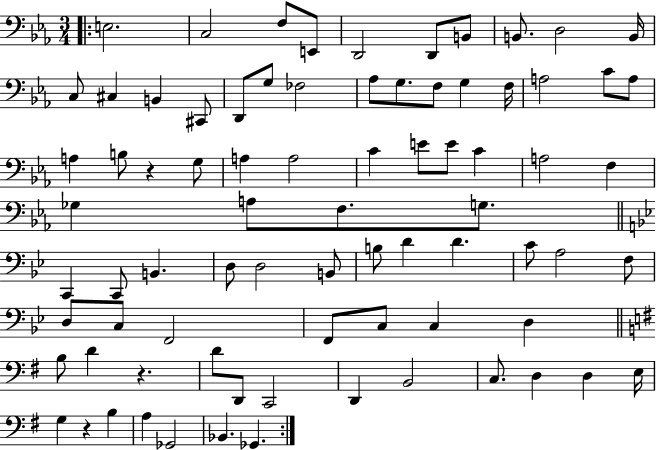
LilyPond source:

{
  \clef bass
  \numericTimeSignature
  \time 3/4
  \key ees \major
  \repeat volta 2 { \bar ".|:" e2. | c2 f8 e,8 | d,2 d,8 b,8 | b,8. d2 b,16 | \break c8 cis4 b,4 cis,8 | d,8 g8 fes2 | aes8 g8. f8 g4 f16 | a2 c'8 a8 | \break a4 b8 r4 g8 | a4 a2 | c'4 e'8 e'8 c'4 | a2 f4 | \break ges4 a8 f8. g8. | \bar "||" \break \key bes \major c,4 c,8 b,4. | d8 d2 b,8 | b8 d'4 d'4. | c'8 a2 f8 | \break d8 c8 f,2 | f,8 c8 c4 d4 | \bar "||" \break \key g \major b8 d'4 r4. | d'8 d,8 c,2 | d,4 b,2 | c8. d4 d4 e16 | \break g4 r4 b4 | a4 ges,2 | bes,4. ges,4. | }
}